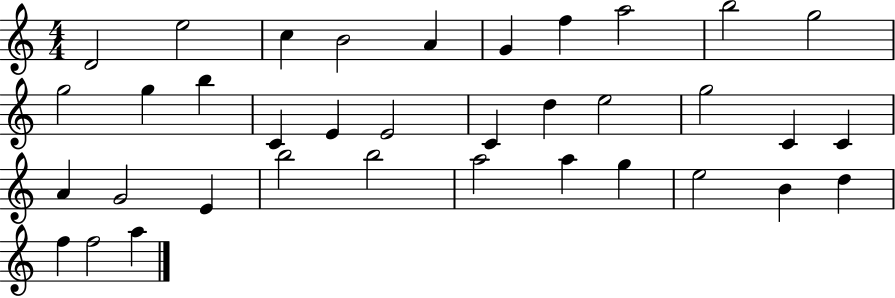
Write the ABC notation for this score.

X:1
T:
M:4/4
L:1/8
K:C
D4 e4 | c2 B4 A2 | G2 f2 a4 | b4 g4 |
g4 g2 b2 | C2 E2 E4 | C2 d2 e4 | g4 C2 C2 |
A2 G4 E2 | b4 b4 | a4 a2 g2 | e4 B2 d2 |
f2 f4 a2 |]